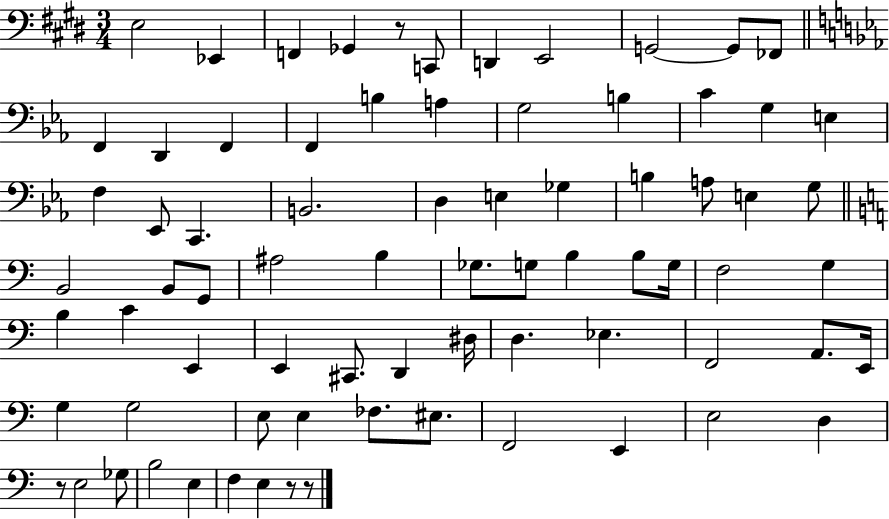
X:1
T:
M:3/4
L:1/8
K:E clef=bass
E,4 _E,,2 | =F,,2 _G,,2 z =C,, | =D,,2 E,,4 | =G,,4- =G,, _F,, ||
K:Cm clef=bass
F,,2 D,,2 F,,2 | F,,2 =B,2 =A,2 | G,4 =B,2 | C2 G,2 =E,2 |
F,2 E,, C,,3 | =B,,6 | D,2 =E,2 _G,2 | =B,2 =A, =E,2 G, ||
K:C clef=bass
B,,4 B,, G,, | ^A,4 B,2 | _G,3/2 =G, B,2 B, =G,/2 | F,4 G,2 |
B,2 C2 E,,2 | E,,2 ^C,,3/2 D,,2 ^D,/2 | D,3 _E,3 | F,,4 A,,3/2 E,,/2 |
G,2 G,4 | E, E,2 _F,3/2 ^E,3/2 | F,,4 E,,2 | E,4 D,2 |
z E,4 _G, | B,4 E,2 | F,2 E,2 z z |]